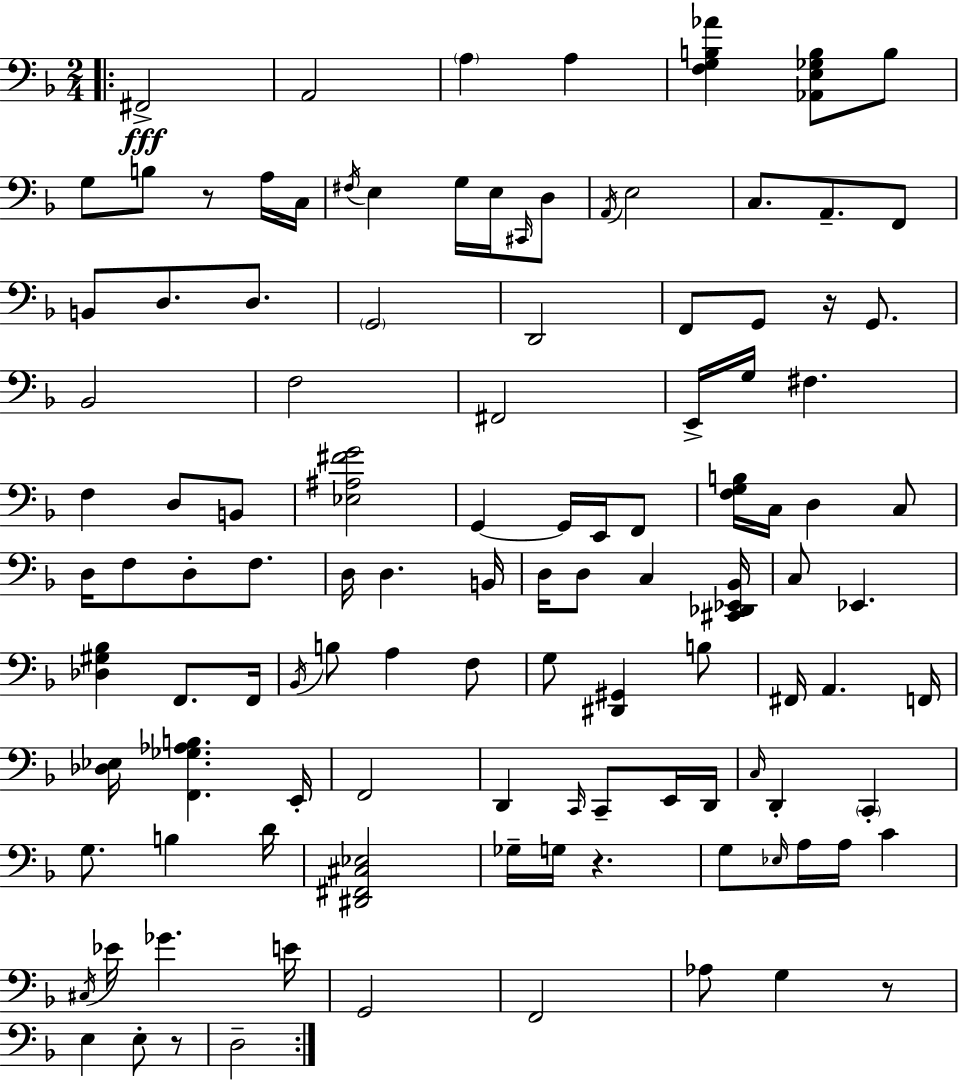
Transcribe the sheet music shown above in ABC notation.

X:1
T:
M:2/4
L:1/8
K:F clef=bass
|: !fff!!accent!^F,,4 | A,,4 | A,2 A,2 | [F,G,=B,_A]2 [_A,,E,_G,=B,] =B, |
G, =B, z A,/2 C,/2 | {/^F,/2} E,2 G,/2 E,/2 {^C,,/2} D, | {/A,,/2} E,4 | C,3/2 !tenuto!A,,3/2 F,, |
=B,, D,3/2 D,3/2 | G,,4 | D,,4 | F,, G,, z/2 G,,3/2 |
B,,4 | F,4 | ^F,,4 | !accent!E,,/2 G,/2 ^F,3 |
F,2 D, =B,, | [_E,^A,^FG]4 | G,,2- G,,/2 E,,/2 F,, | [F,G,=B,]/2 C,/2 D,2 C, |
D,/2 F, .D, F,3/2 | D,/2 D,3 =B,,/2 | D,/2 D, C,2 [^C,,_D,,_E,,B,,]/2 | C, _E,,3 |
[_D,^G,B,]2 F,,3/2 F,,/2 | {/B,,/2} =B, A,2 F, | G, [^D,,^G,,]2 =B, | ^F,,/2 A,,3 =F,,/2 |
[_D,_E,]/2 [F,,_G,_A,=B,]3 .=E,,/2 | F,,4 | D,,2 {C,,/2} !tenuto!C,, E,,/2 D,,/2 | {C,/2} .D,,2 .C,,2 |
G,3/2 =B,2 D/2 | [^D,,^F,,^C,_E,]4 | !tenuto!_G,/2 =G,/2 z3 | G, {_E,/2} A,/2 A,/2 C2 |
{/^C,/2} _E/2 _G3 =E/2 | G,,4 | F,,4 | _A, G,2 z |
E,2 .E, z | !tenuto!D,4 :|